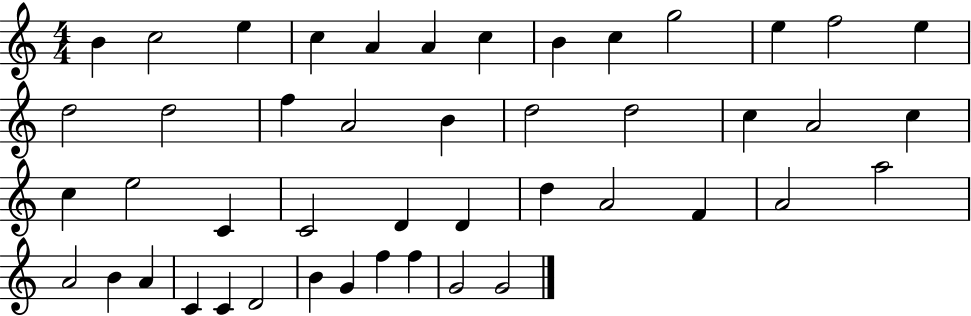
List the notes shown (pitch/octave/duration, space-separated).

B4/q C5/h E5/q C5/q A4/q A4/q C5/q B4/q C5/q G5/h E5/q F5/h E5/q D5/h D5/h F5/q A4/h B4/q D5/h D5/h C5/q A4/h C5/q C5/q E5/h C4/q C4/h D4/q D4/q D5/q A4/h F4/q A4/h A5/h A4/h B4/q A4/q C4/q C4/q D4/h B4/q G4/q F5/q F5/q G4/h G4/h